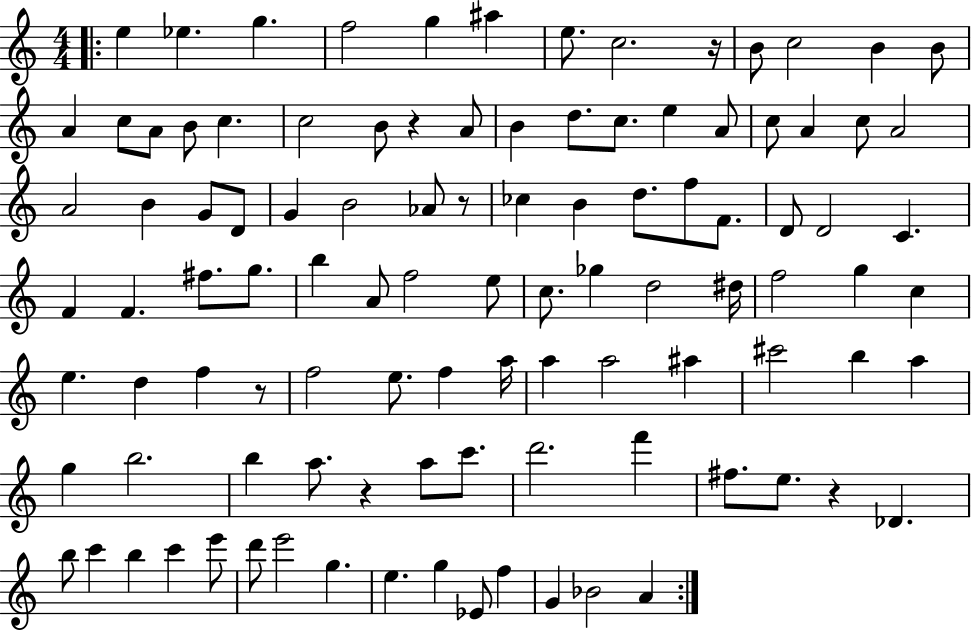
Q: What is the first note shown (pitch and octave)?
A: E5